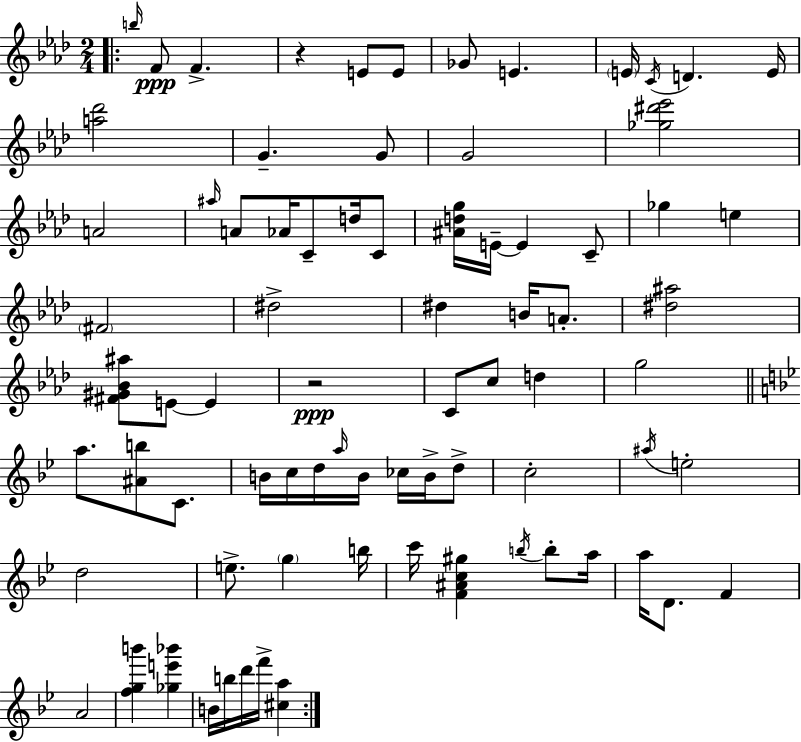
{B5/s} F4/e F4/q. R/q E4/e E4/e Gb4/e E4/q. E4/s {C4/s} D4/q. E4/s [A5,Db6]/h G4/q. G4/e G4/h [Gb5,D#6,Eb6]/h A4/h {A#5/s} A4/e Ab4/s C4/e D5/s C4/e [A#4,D5,G5]/s E4/s E4/q C4/e Gb5/q E5/q F#4/h D#5/h D#5/q B4/s A4/e. [D#5,A#5]/h [F#4,G#4,Bb4,A#5]/e E4/e E4/q R/h C4/e C5/e D5/q G5/h A5/e. [A#4,B5]/e C4/e. B4/s C5/s D5/s {A5/s} B4/s Cb5/s B4/s D5/e C5/h {A#5/s} E5/h D5/h E5/e. G5/q B5/s C6/s [F4,A#4,C5,G#5]/q {B5/s} B5/e A5/s A5/s D4/e. F4/q A4/h [F5,G5,B6]/q [Gb5,E6,Bb6]/q B4/s B5/s D6/s F6/s [C#5,A5]/q